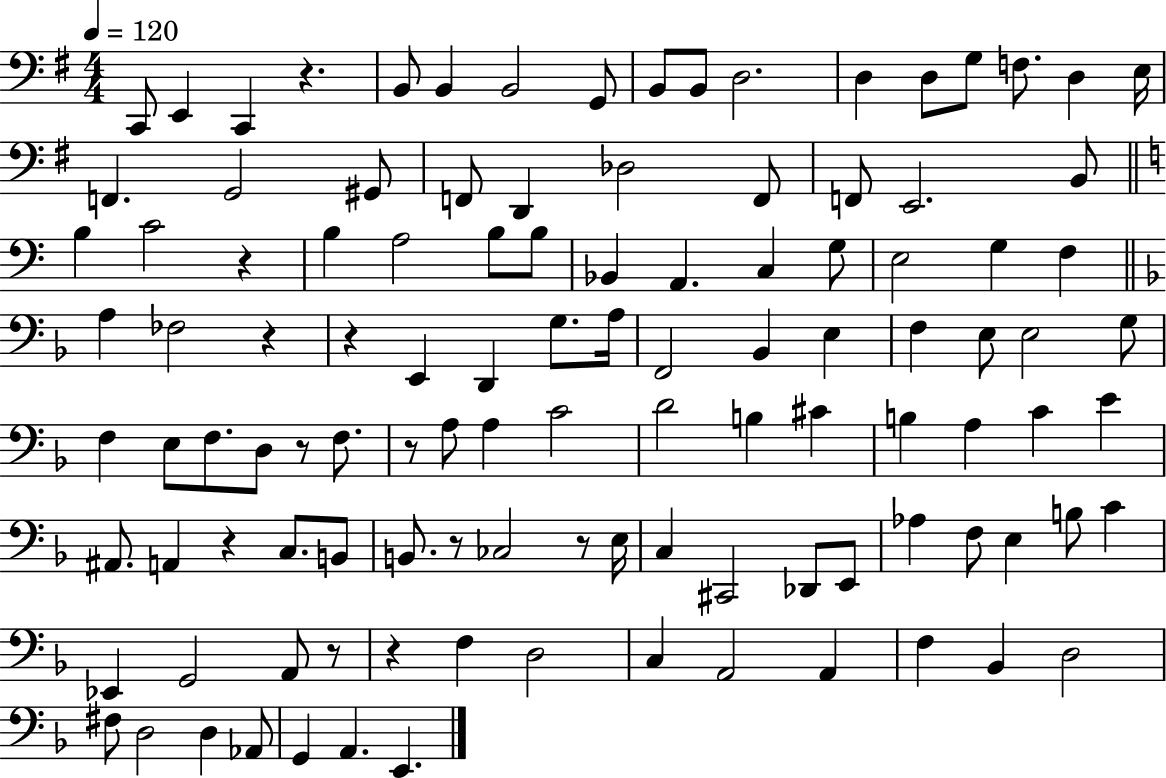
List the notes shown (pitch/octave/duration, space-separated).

C2/e E2/q C2/q R/q. B2/e B2/q B2/h G2/e B2/e B2/e D3/h. D3/q D3/e G3/e F3/e. D3/q E3/s F2/q. G2/h G#2/e F2/e D2/q Db3/h F2/e F2/e E2/h. B2/e B3/q C4/h R/q B3/q A3/h B3/e B3/e Bb2/q A2/q. C3/q G3/e E3/h G3/q F3/q A3/q Fb3/h R/q R/q E2/q D2/q G3/e. A3/s F2/h Bb2/q E3/q F3/q E3/e E3/h G3/e F3/q E3/e F3/e. D3/e R/e F3/e. R/e A3/e A3/q C4/h D4/h B3/q C#4/q B3/q A3/q C4/q E4/q A#2/e. A2/q R/q C3/e. B2/e B2/e. R/e Cb3/h R/e E3/s C3/q C#2/h Db2/e E2/e Ab3/q F3/e E3/q B3/e C4/q Eb2/q G2/h A2/e R/e R/q F3/q D3/h C3/q A2/h A2/q F3/q Bb2/q D3/h F#3/e D3/h D3/q Ab2/e G2/q A2/q. E2/q.